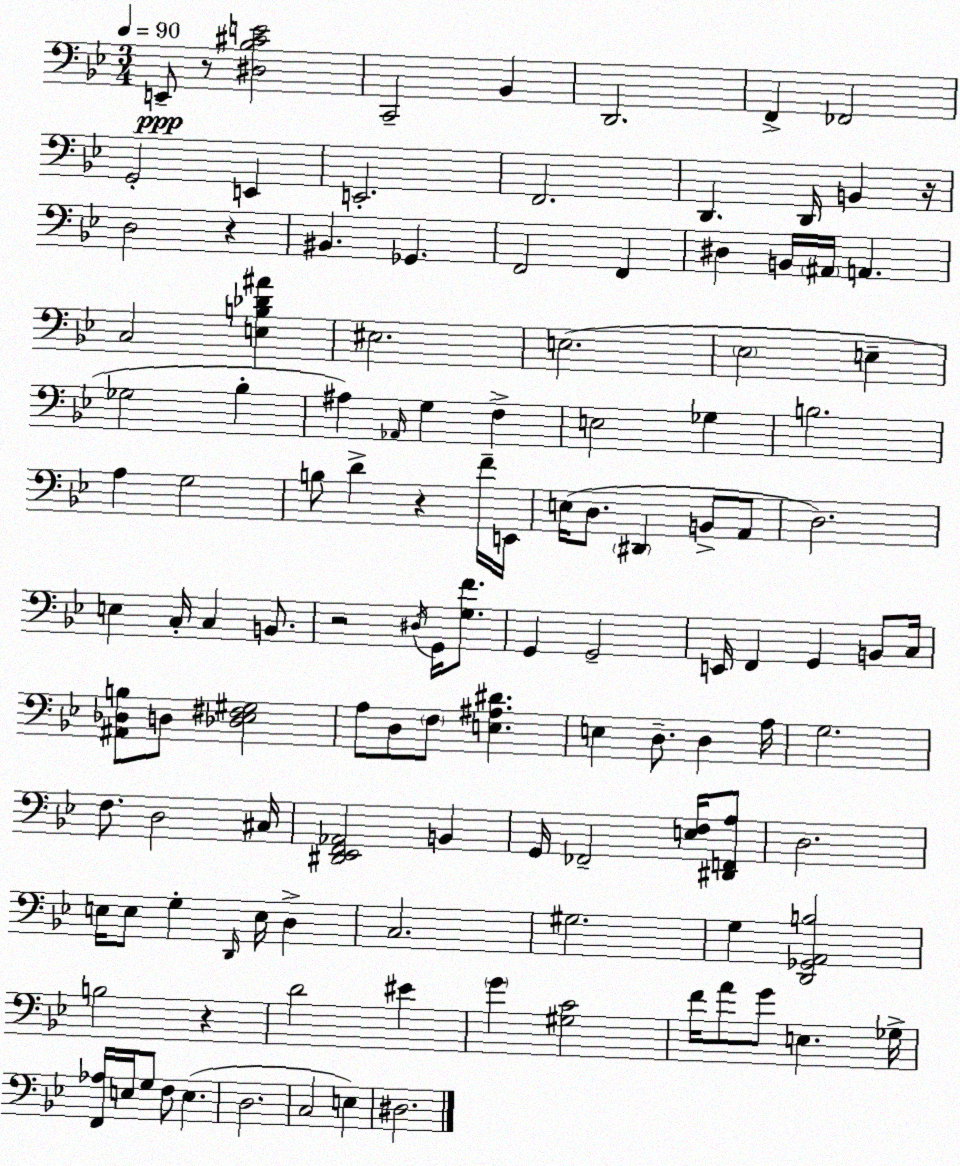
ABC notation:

X:1
T:
M:3/4
L:1/8
Q:1/4=90
K:Bb clef=bass
!ppp!!tenuto!=E,, z [^D,B,^C=E]4 | !tenuto!C,,4 B,,2 | D,,6 | !accent!F,,2 _F,,4 |
.G,,4 =E,,2 | .=E,,6 | F,,6 | D,,3 D,,/2 =B,,2 z/2 |
D,4 z2 | ^B,,3 _G,,3 | F,,4 F,,2 | ^D,2 =B,,/2 ^A,,/2 =A,,3 |
C,4 [=E,=B,_D^A]2 | ^E,6 | (=E,6 | E,4 !tenuto!=E,2 |
_G,4 .B,2 | ^A,2) {_A,,/2} G,2 !accent!F,2 | =E,4 _G,2 | =B,6 |
A,2 G,4 | =B, !accent!D2 z2 !tenuto!F/2 =E,,/2 | (=E,/2 D,3/2 ^D,,2 !accent!=B,, A,, | D,6) |
=E,2 .C,/2 C,2 =B,,3/2 | z4 {/^D,/2} G,,/2 [G,F]3/2 | G,,2 !tenuto!G,,4 | =E,,/2 F,,2 G,,2 =B,, C,/2 |
[^A,,_D,=B,] =D, [_D,E,^F,^G,]4 | A, D, F, [=E,^A,^D]3 | =E,2 !tenuto!D,3/2 D,2 A,/2 | G,6 |
F,3/2 D,4 ^C,/2 | [^D,,E,,F,,_A,,]4 =B,,2 | G,,/2 !tenuto!_F,,4 [=E,=F,]/2 [^D,,=F,,A,] | D,6 |
=E,/2 =E, .G,2 {D,,/2} =E,/2 !accent!D,2 | C,6 | ^G,6 | G,2 [D,,_G,,A,,=B,]4 |
=B,4 z2 | D4 ^E2 | G2 [^G,C]4 | F/2 A G =E,3 !accent!_G,/2 |
[F,,_A,]/2 =E,/2 G, F, (=E,3 | D,6 | C,4 =E,2) | ^D,6 |]